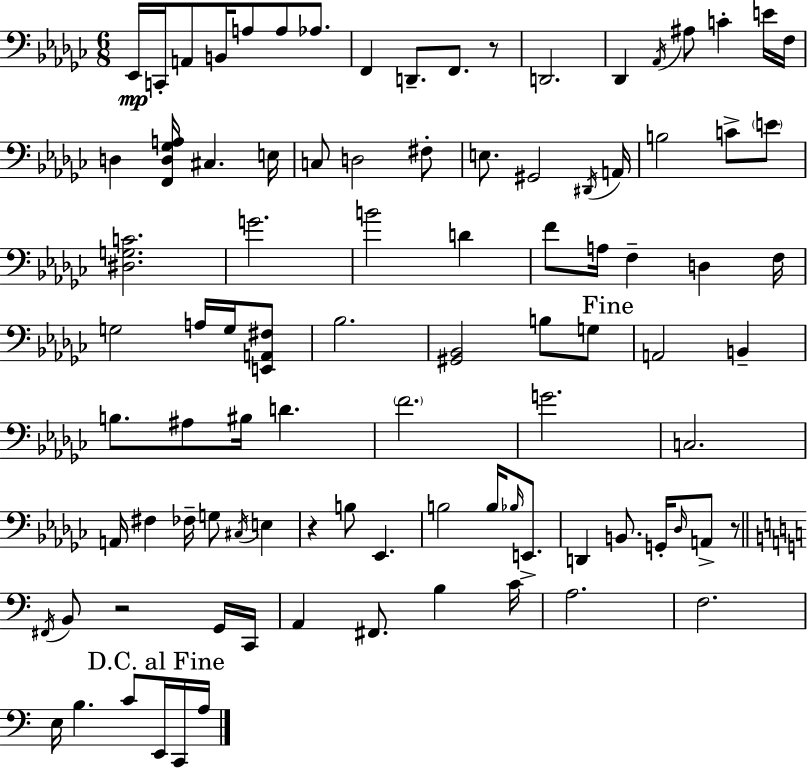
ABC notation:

X:1
T:
M:6/8
L:1/8
K:Ebm clef=bass
!mp!E,,/2 .=C,,/2 =A,, =B,,/2 =A, =A, _A,3/2 | F,,2 !tenuto!=D,,3/2 F,,3/2 z | =D,,6 | D,,2 {/A,,/2} ^A, .=C2 =E/2 F,/2 |
=D,2 [F,,=D,G,=A,]/2 ^C,3 =E,/2 | =C, =D,4 .^F, | =E,3/2 ^G,,4 {/^D,,/2} =A,,/2 | =B,4 !accent!=C =E |
[^D,=G,=C]6 | =G6 | =B4 =D2 | F =A,/2 !tenuto!F,2 =D,2 F,/2 |
=G,4 =A,/2 =G,/2 [=E,,=A,,^F,] | B,6 | [^G,,B,,]4 =B, =G, "^Fine"| =A,,4 !tenuto!=B,,2 |
=B,3/2 ^A, ^B,/2 =D3 | F6 | =G6 | =C,6 |
=A,,/2 ^F,2 !tenuto!_F,/2 =G, {/^C,/2} =E,2 | z2 =B, E,,3 | =B,4 =B,/2 {_B,/2} !accent!=E,,3/2 | =D,,2 =B,,3/2 .=G,,/2 {_D,/2} !accent!=A,, z ||
K:C clef=bass
{/^F,,/2} B,, z4 G,,/2 C,,/2 | A,,2 ^F,,3/2 B,2 C/2 | A,6 | F,6 |
E,/2 B,3 C E,,/2 C,,/2 A,/2 "^D.C. al Fine"|]